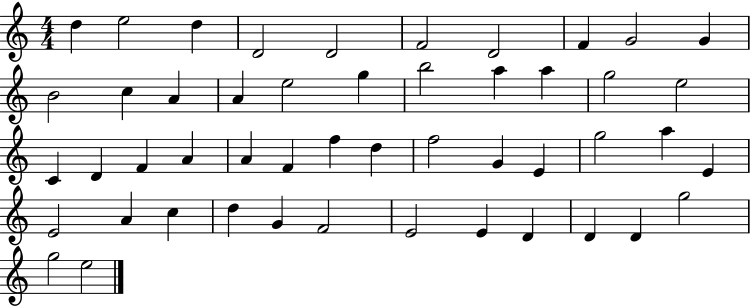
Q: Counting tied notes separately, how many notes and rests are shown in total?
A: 49